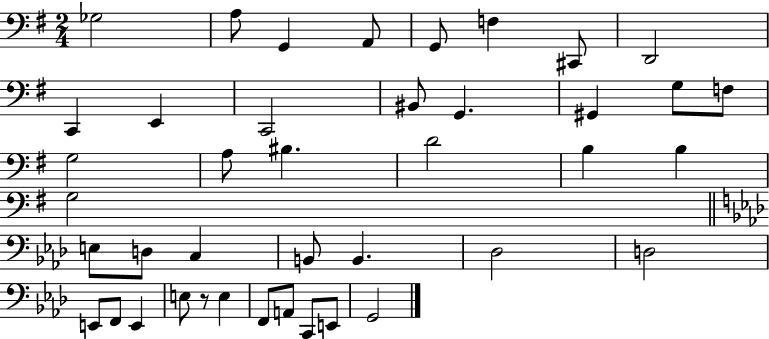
{
  \clef bass
  \numericTimeSignature
  \time 2/4
  \key g \major
  ges2 | a8 g,4 a,8 | g,8 f4 cis,8 | d,2 | \break c,4 e,4 | c,2 | bis,8 g,4. | gis,4 g8 f8 | \break g2 | a8 bis4. | d'2 | b4 b4 | \break g2 | \bar "||" \break \key aes \major e8 d8 c4 | b,8 b,4. | des2 | d2 | \break e,8 f,8 e,4 | e8 r8 e4 | f,8 a,8 c,8 e,8 | g,2 | \break \bar "|."
}